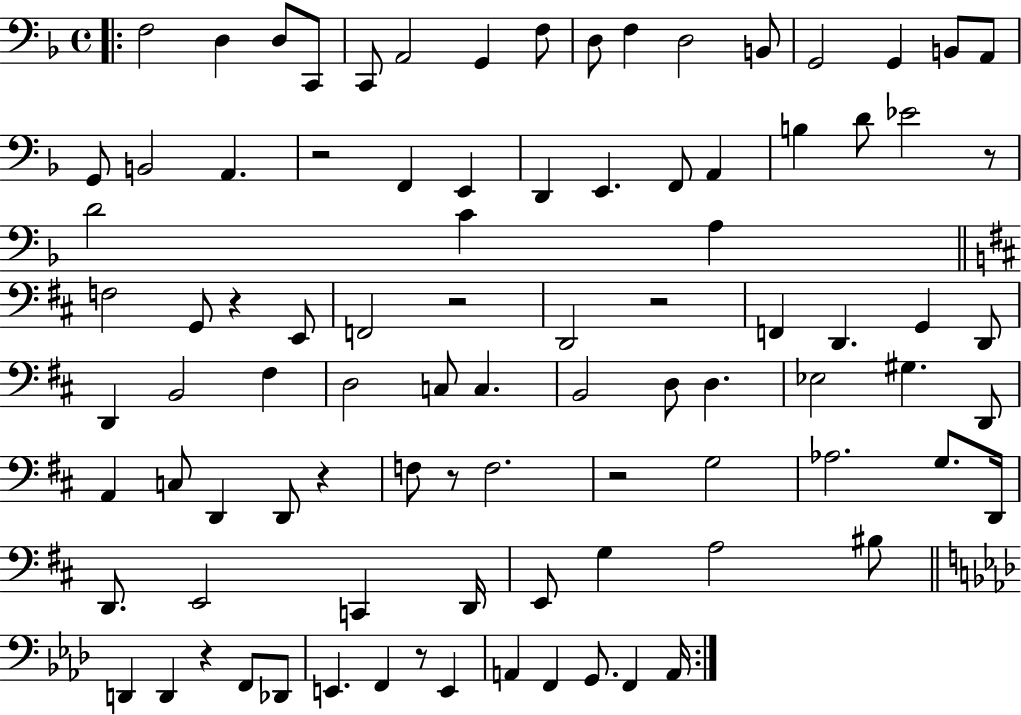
{
  \clef bass
  \time 4/4
  \defaultTimeSignature
  \key f \major
  \repeat volta 2 { \bar ".|:" f2 d4 d8 c,8 | c,8 a,2 g,4 f8 | d8 f4 d2 b,8 | g,2 g,4 b,8 a,8 | \break g,8 b,2 a,4. | r2 f,4 e,4 | d,4 e,4. f,8 a,4 | b4 d'8 ees'2 r8 | \break d'2 c'4 a4 | \bar "||" \break \key d \major f2 g,8 r4 e,8 | f,2 r2 | d,2 r2 | f,4 d,4. g,4 d,8 | \break d,4 b,2 fis4 | d2 c8 c4. | b,2 d8 d4. | ees2 gis4. d,8 | \break a,4 c8 d,4 d,8 r4 | f8 r8 f2. | r2 g2 | aes2. g8. d,16 | \break d,8. e,2 c,4 d,16 | e,8 g4 a2 bis8 | \bar "||" \break \key aes \major d,4 d,4 r4 f,8 des,8 | e,4. f,4 r8 e,4 | a,4 f,4 g,8. f,4 a,16 | }
}